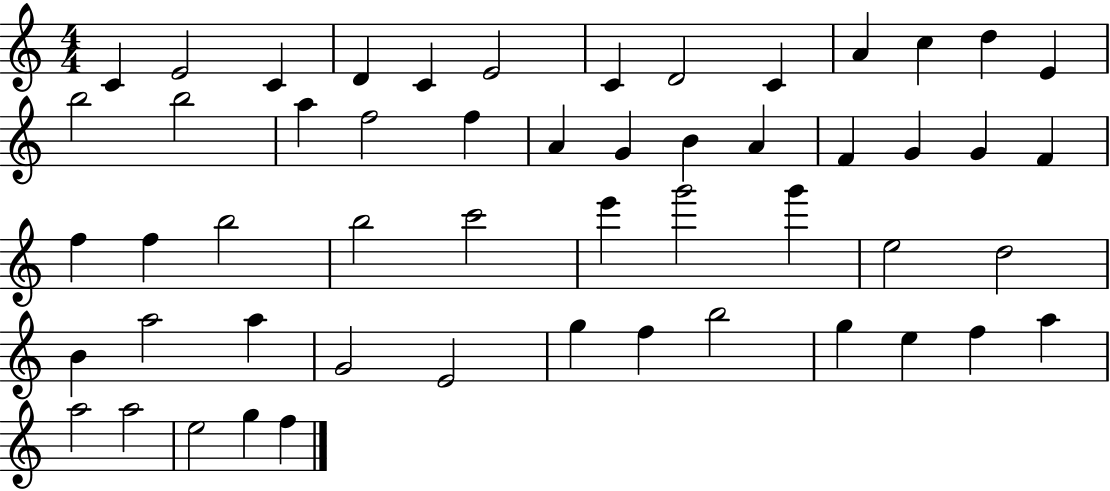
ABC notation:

X:1
T:
M:4/4
L:1/8
K:C
C2 E4 C2 | D2 C2 E4 | C2 D4 C2 | A2 c2 d2 E2 |
b4 b4 | a2 f4 f2 | A2 G2 B2 A2 | F2 G2 G2 F2 |
f2 f2 b4 | b4 c'4 | e'2 g'4 g'2 | e4 d4 |
B2 a4 a2 | G4 E4 | g2 f2 b4 | g2 e2 f2 a2 |
a4 a4 | e4 g2 f2 |]